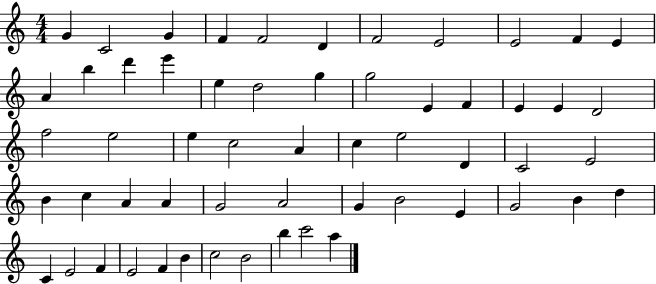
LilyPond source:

{
  \clef treble
  \numericTimeSignature
  \time 4/4
  \key c \major
  g'4 c'2 g'4 | f'4 f'2 d'4 | f'2 e'2 | e'2 f'4 e'4 | \break a'4 b''4 d'''4 e'''4 | e''4 d''2 g''4 | g''2 e'4 f'4 | e'4 e'4 d'2 | \break f''2 e''2 | e''4 c''2 a'4 | c''4 e''2 d'4 | c'2 e'2 | \break b'4 c''4 a'4 a'4 | g'2 a'2 | g'4 b'2 e'4 | g'2 b'4 d''4 | \break c'4 e'2 f'4 | e'2 f'4 b'4 | c''2 b'2 | b''4 c'''2 a''4 | \break \bar "|."
}